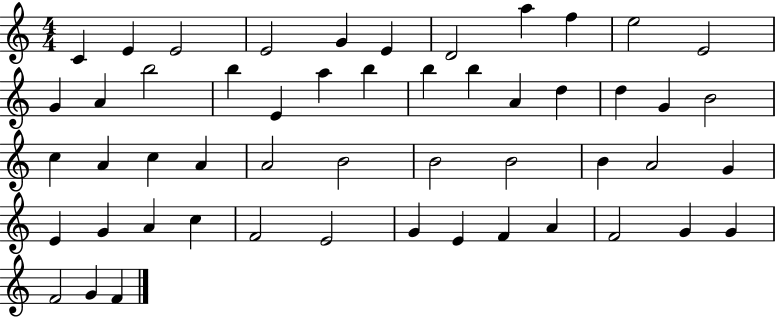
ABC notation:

X:1
T:
M:4/4
L:1/8
K:C
C2 E2 E4 | E4 G2 E2 | D4 a2 f2 | e4 E4 |
G2 A2 b4 | b2 E2 a2 b2 | b2 b2 A2 d2 | d2 G2 B4 |
c2 A2 c2 A2 | A4 B4 | B4 B4 | B2 A4 G2 |
E2 G2 A2 c2 | F4 E4 | G2 E2 F2 A2 | F4 G2 G2 |
F4 G2 F2 |]